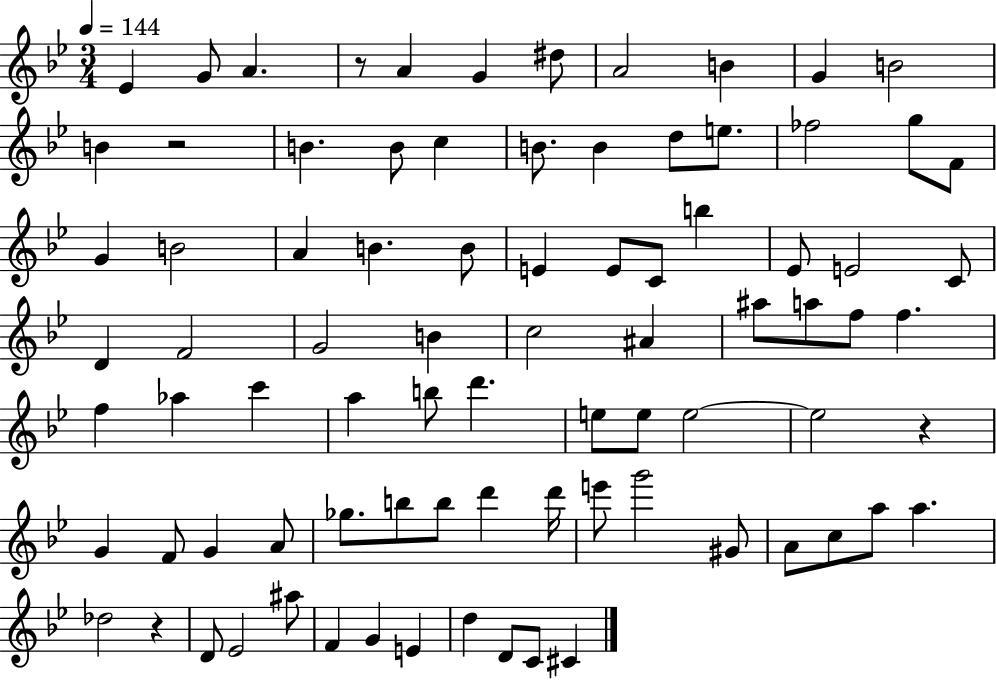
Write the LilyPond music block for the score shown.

{
  \clef treble
  \numericTimeSignature
  \time 3/4
  \key bes \major
  \tempo 4 = 144
  ees'4 g'8 a'4. | r8 a'4 g'4 dis''8 | a'2 b'4 | g'4 b'2 | \break b'4 r2 | b'4. b'8 c''4 | b'8. b'4 d''8 e''8. | fes''2 g''8 f'8 | \break g'4 b'2 | a'4 b'4. b'8 | e'4 e'8 c'8 b''4 | ees'8 e'2 c'8 | \break d'4 f'2 | g'2 b'4 | c''2 ais'4 | ais''8 a''8 f''8 f''4. | \break f''4 aes''4 c'''4 | a''4 b''8 d'''4. | e''8 e''8 e''2~ | e''2 r4 | \break g'4 f'8 g'4 a'8 | ges''8. b''8 b''8 d'''4 d'''16 | e'''8 g'''2 gis'8 | a'8 c''8 a''8 a''4. | \break des''2 r4 | d'8 ees'2 ais''8 | f'4 g'4 e'4 | d''4 d'8 c'8 cis'4 | \break \bar "|."
}